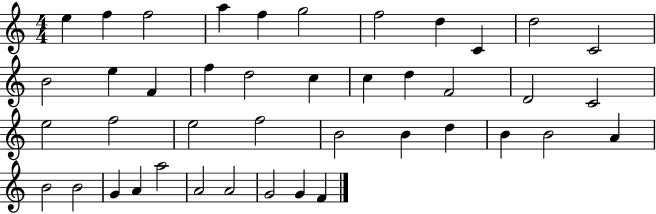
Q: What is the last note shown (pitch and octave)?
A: F4